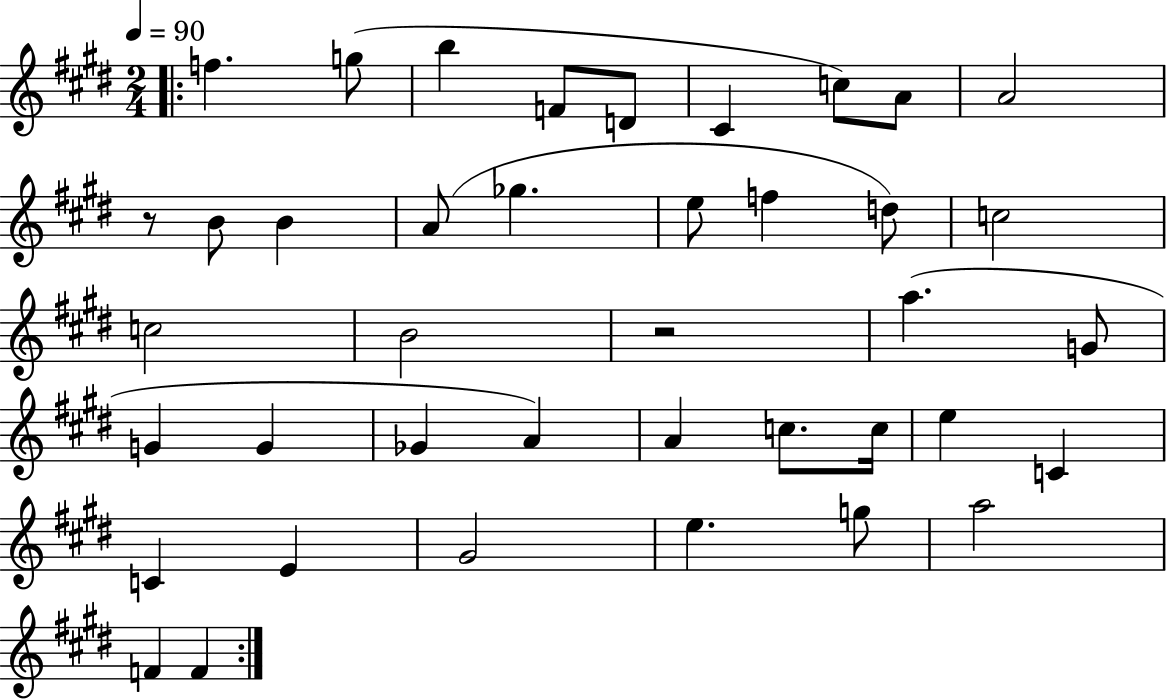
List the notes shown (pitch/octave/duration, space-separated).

F5/q. G5/e B5/q F4/e D4/e C#4/q C5/e A4/e A4/h R/e B4/e B4/q A4/e Gb5/q. E5/e F5/q D5/e C5/h C5/h B4/h R/h A5/q. G4/e G4/q G4/q Gb4/q A4/q A4/q C5/e. C5/s E5/q C4/q C4/q E4/q G#4/h E5/q. G5/e A5/h F4/q F4/q